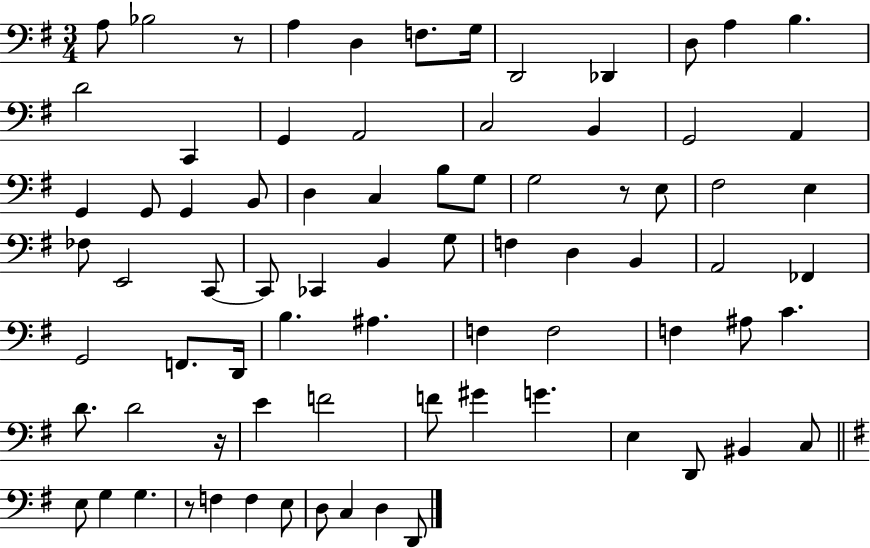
A3/e Bb3/h R/e A3/q D3/q F3/e. G3/s D2/h Db2/q D3/e A3/q B3/q. D4/h C2/q G2/q A2/h C3/h B2/q G2/h A2/q G2/q G2/e G2/q B2/e D3/q C3/q B3/e G3/e G3/h R/e E3/e F#3/h E3/q Fb3/e E2/h C2/e C2/e Cb2/q B2/q G3/e F3/q D3/q B2/q A2/h Fb2/q G2/h F2/e. D2/s B3/q. A#3/q. F3/q F3/h F3/q A#3/e C4/q. D4/e. D4/h R/s E4/q F4/h F4/e G#4/q G4/q. E3/q D2/e B#2/q C3/e E3/e G3/q G3/q. R/e F3/q F3/q E3/e D3/e C3/q D3/q D2/e